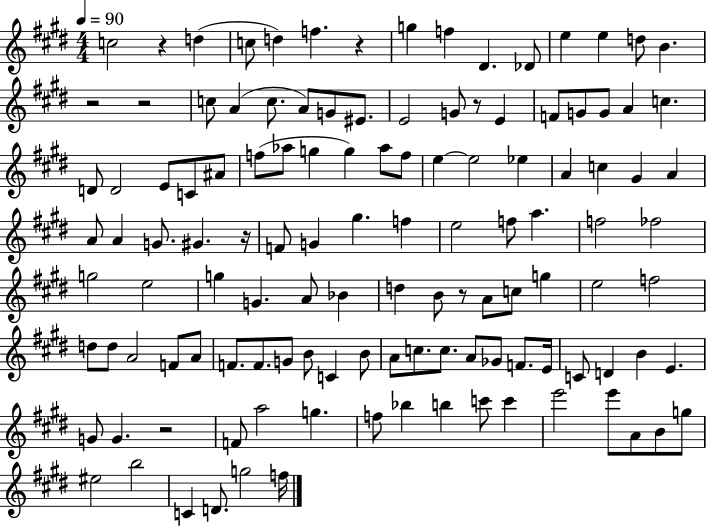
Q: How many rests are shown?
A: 8